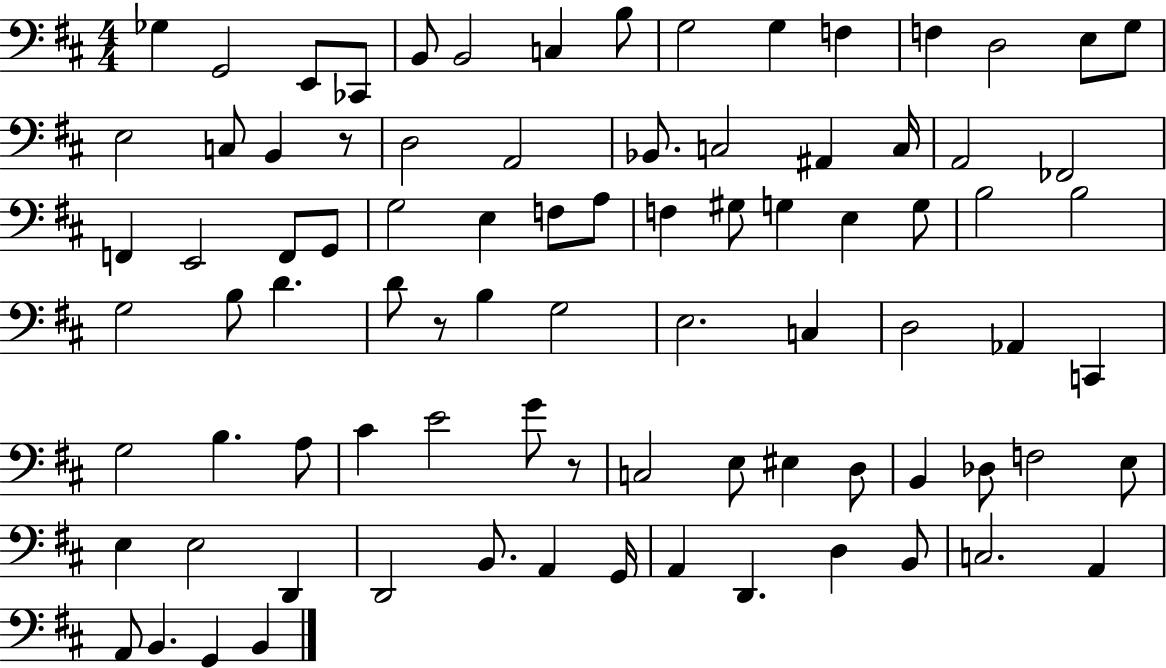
{
  \clef bass
  \numericTimeSignature
  \time 4/4
  \key d \major
  ges4 g,2 e,8 ces,8 | b,8 b,2 c4 b8 | g2 g4 f4 | f4 d2 e8 g8 | \break e2 c8 b,4 r8 | d2 a,2 | bes,8. c2 ais,4 c16 | a,2 fes,2 | \break f,4 e,2 f,8 g,8 | g2 e4 f8 a8 | f4 gis8 g4 e4 g8 | b2 b2 | \break g2 b8 d'4. | d'8 r8 b4 g2 | e2. c4 | d2 aes,4 c,4 | \break g2 b4. a8 | cis'4 e'2 g'8 r8 | c2 e8 eis4 d8 | b,4 des8 f2 e8 | \break e4 e2 d,4 | d,2 b,8. a,4 g,16 | a,4 d,4. d4 b,8 | c2. a,4 | \break a,8 b,4. g,4 b,4 | \bar "|."
}